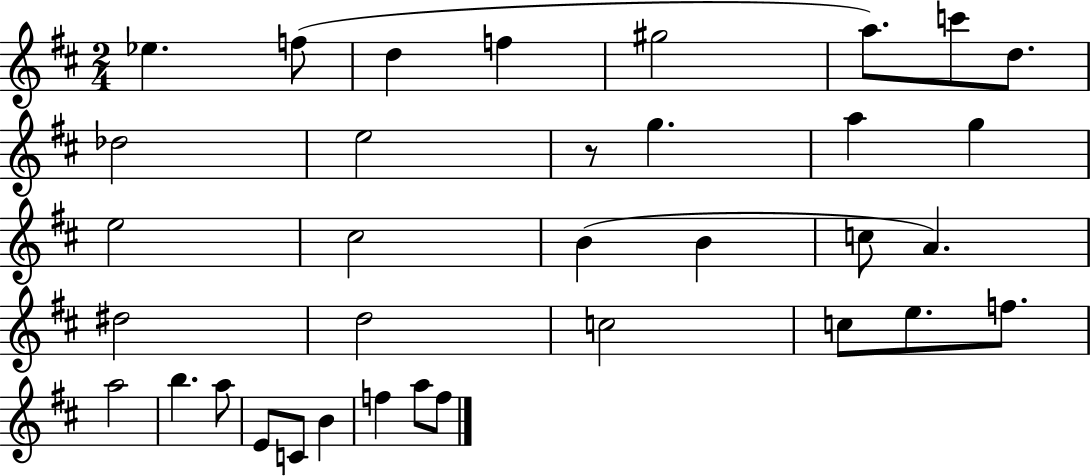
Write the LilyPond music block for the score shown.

{
  \clef treble
  \numericTimeSignature
  \time 2/4
  \key d \major
  ees''4. f''8( | d''4 f''4 | gis''2 | a''8.) c'''8 d''8. | \break des''2 | e''2 | r8 g''4. | a''4 g''4 | \break e''2 | cis''2 | b'4( b'4 | c''8 a'4.) | \break dis''2 | d''2 | c''2 | c''8 e''8. f''8. | \break a''2 | b''4. a''8 | e'8 c'8 b'4 | f''4 a''8 f''8 | \break \bar "|."
}